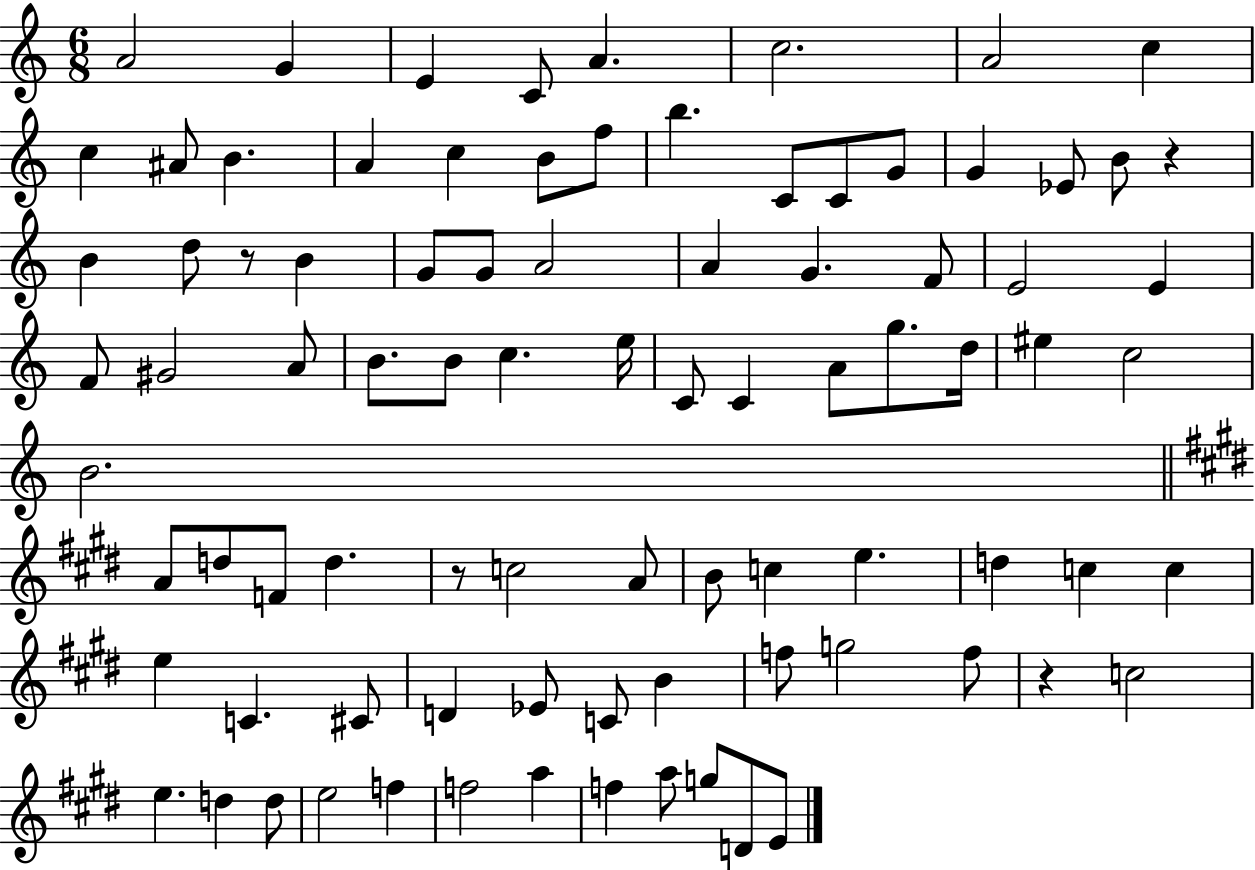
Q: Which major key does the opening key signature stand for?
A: C major